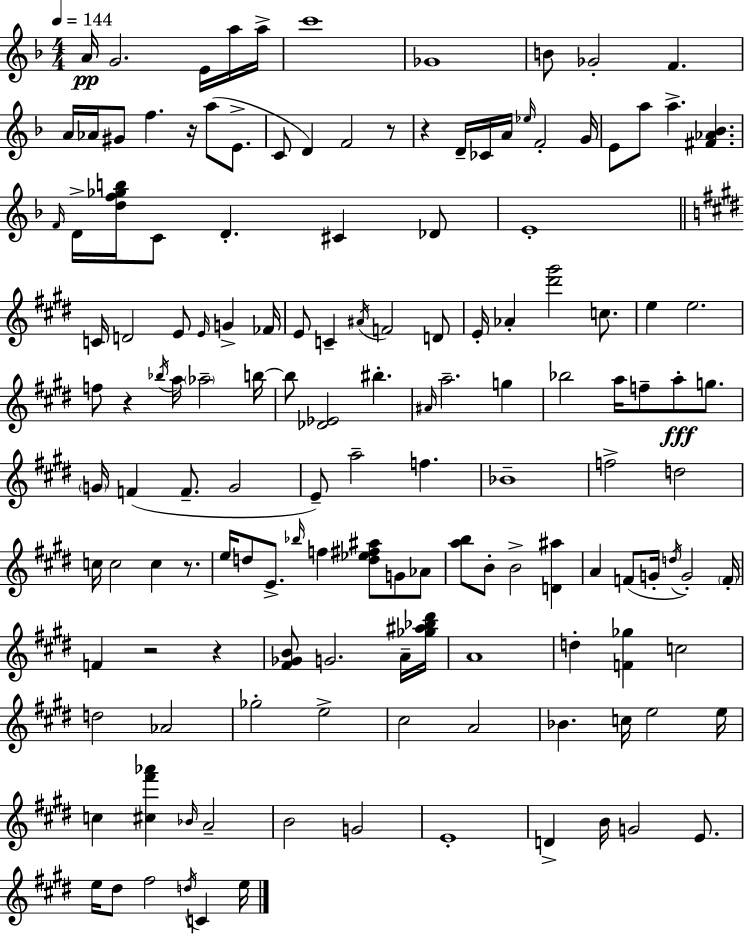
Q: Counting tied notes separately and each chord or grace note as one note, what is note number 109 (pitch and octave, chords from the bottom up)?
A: [F4,Gb5]